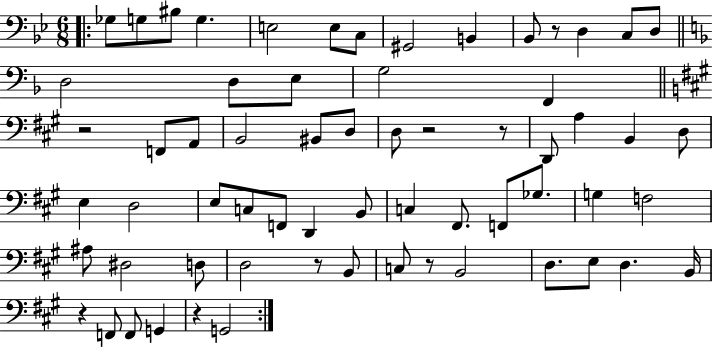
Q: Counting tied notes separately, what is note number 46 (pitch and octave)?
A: B2